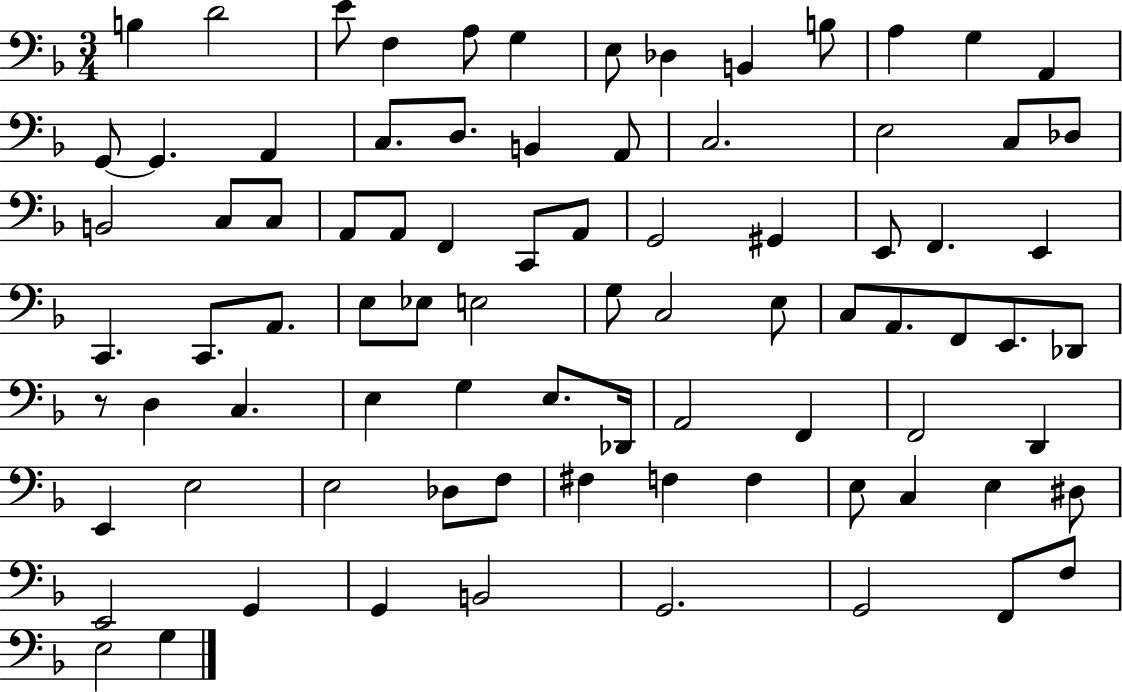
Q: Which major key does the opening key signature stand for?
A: F major